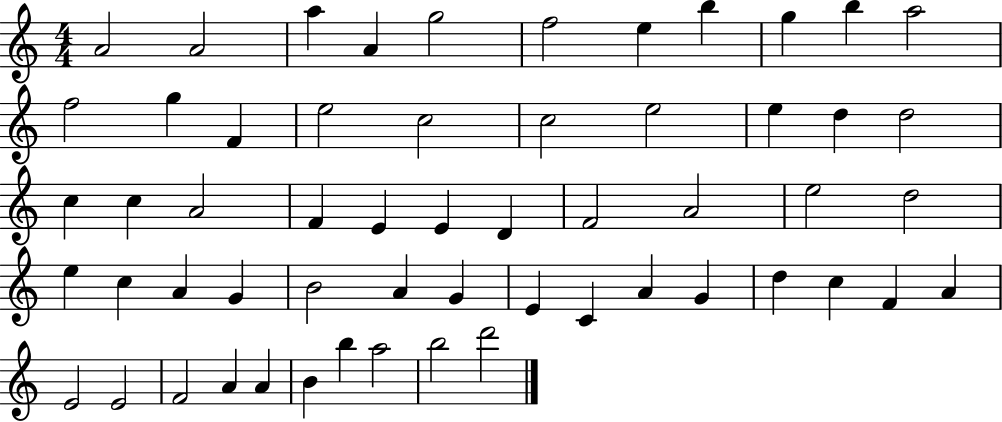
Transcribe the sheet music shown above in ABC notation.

X:1
T:
M:4/4
L:1/8
K:C
A4 A4 | a2 A2 g4 | f4 e2 b2 | g2 b2 a4 |
f4 g2 F2 | e4 c4 | c4 e4 | e2 d2 d4 |
c2 c2 A4 | F2 E2 E2 D2 | F4 A4 | e4 d4 |
e2 c2 A2 G2 | B4 A2 G2 | E2 C2 A2 G2 | d2 c2 F2 A2 |
E4 E4 | F4 A2 A2 | B2 b2 a4 | b4 d'4 |]